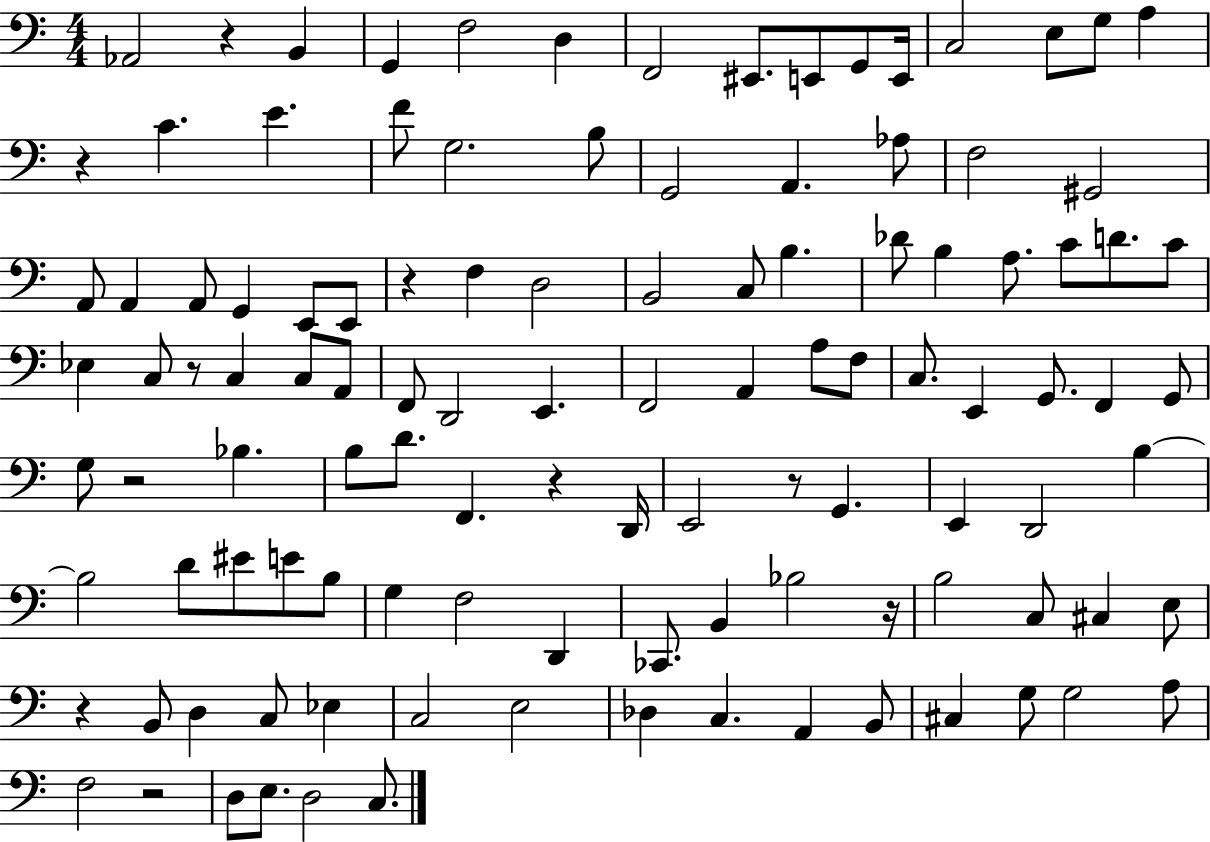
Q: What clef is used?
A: bass